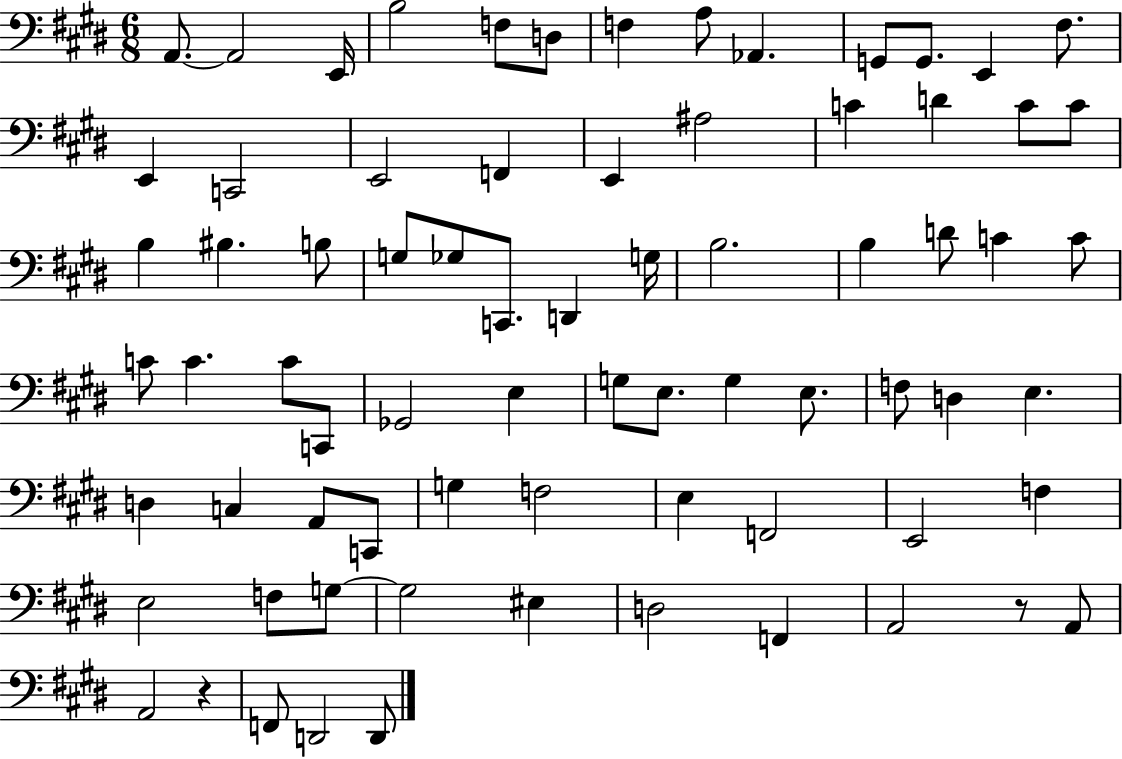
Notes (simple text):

A2/e. A2/h E2/s B3/h F3/e D3/e F3/q A3/e Ab2/q. G2/e G2/e. E2/q F#3/e. E2/q C2/h E2/h F2/q E2/q A#3/h C4/q D4/q C4/e C4/e B3/q B#3/q. B3/e G3/e Gb3/e C2/e. D2/q G3/s B3/h. B3/q D4/e C4/q C4/e C4/e C4/q. C4/e C2/e Gb2/h E3/q G3/e E3/e. G3/q E3/e. F3/e D3/q E3/q. D3/q C3/q A2/e C2/e G3/q F3/h E3/q F2/h E2/h F3/q E3/h F3/e G3/e G3/h E#3/q D3/h F2/q A2/h R/e A2/e A2/h R/q F2/e D2/h D2/e